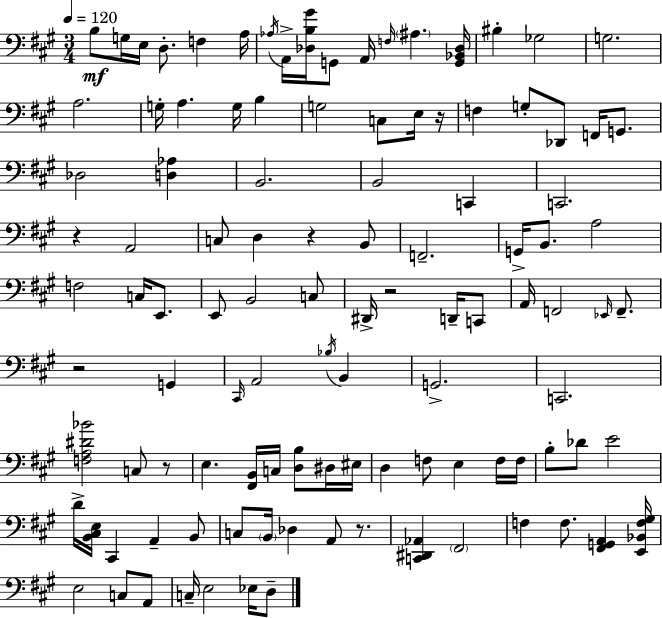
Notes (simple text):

B3/e G3/s E3/s D3/e. F3/q A3/s {Ab3/s} A2/s [Db3,B3,G#4]/s G2/e A2/s {F3/s} A#3/q. [G2,Bb2,Db3]/s B#3/q Gb3/h G3/h. A3/h. G3/s A3/q. G3/s B3/q G3/h C3/e E3/s R/s F3/q G3/e Db2/e F2/s G2/e. Db3/h [D3,Ab3]/q B2/h. B2/h C2/q C2/h. R/q A2/h C3/e D3/q R/q B2/e F2/h. G2/s B2/e. A3/h F3/h C3/s E2/e. E2/e B2/h C3/e D#2/s R/h D2/s C2/e A2/s F2/h {Eb2/s} F2/e. R/h G2/q {C#2/s} A2/h {Bb3/s} B2/q G2/h. C2/h. [F3,A3,D#4,Bb4]/h C3/e R/e E3/q. [F#2,B2]/s C3/s [D3,B3]/e D#3/s E#3/s D3/q F3/e E3/q F3/s F3/s B3/e Db4/e E4/h D4/s [B2,C#3,E3]/s C#2/q A2/q B2/e C3/e B2/s Db3/q A2/e R/e. [C2,D#2,Ab2]/q F#2/h F3/q F3/e. [F#2,G2,A2]/q [E2,Bb2,F3,G#3]/s E3/h C3/e A2/e C3/s E3/h Eb3/s D3/e